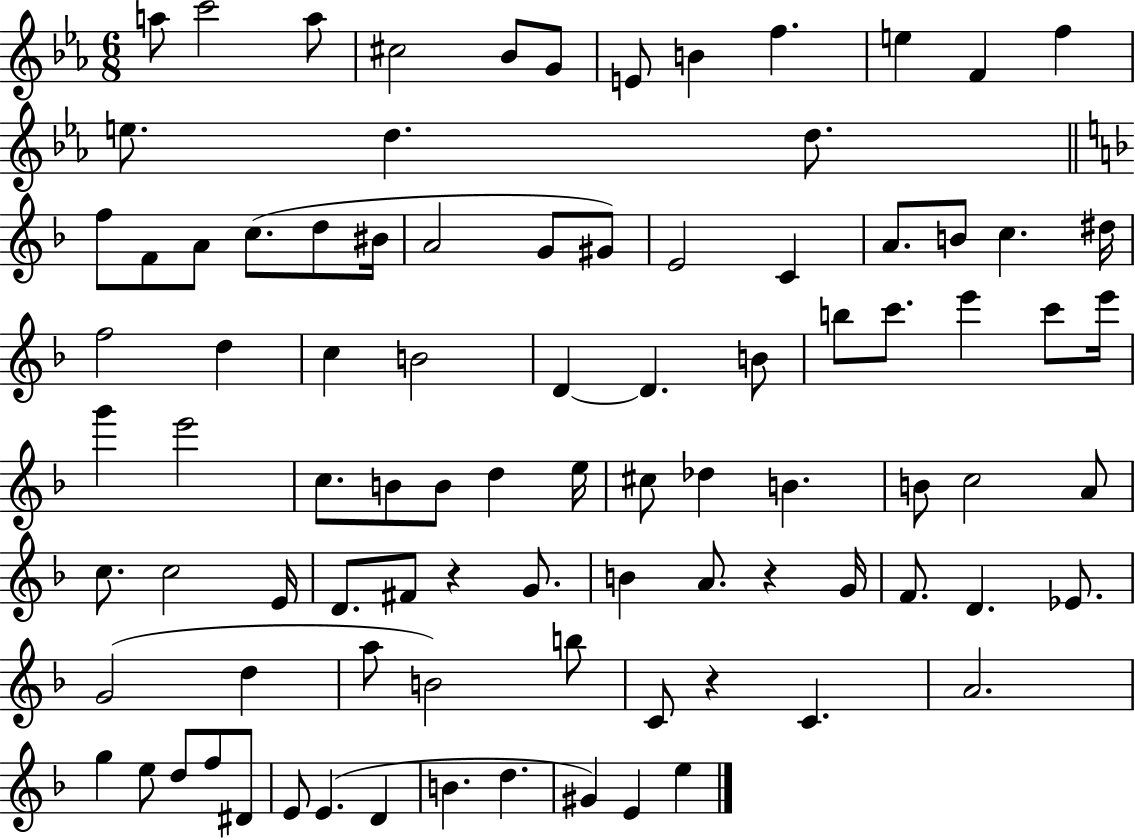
{
  \clef treble
  \numericTimeSignature
  \time 6/8
  \key ees \major
  a''8 c'''2 a''8 | cis''2 bes'8 g'8 | e'8 b'4 f''4. | e''4 f'4 f''4 | \break e''8. d''4. d''8. | \bar "||" \break \key d \minor f''8 f'8 a'8 c''8.( d''8 bis'16 | a'2 g'8 gis'8) | e'2 c'4 | a'8. b'8 c''4. dis''16 | \break f''2 d''4 | c''4 b'2 | d'4~ d'4. b'8 | b''8 c'''8. e'''4 c'''8 e'''16 | \break g'''4 e'''2 | c''8. b'8 b'8 d''4 e''16 | cis''8 des''4 b'4. | b'8 c''2 a'8 | \break c''8. c''2 e'16 | d'8. fis'8 r4 g'8. | b'4 a'8. r4 g'16 | f'8. d'4. ees'8. | \break g'2( d''4 | a''8 b'2) b''8 | c'8 r4 c'4. | a'2. | \break g''4 e''8 d''8 f''8 dis'8 | e'8 e'4.( d'4 | b'4. d''4. | gis'4) e'4 e''4 | \break \bar "|."
}